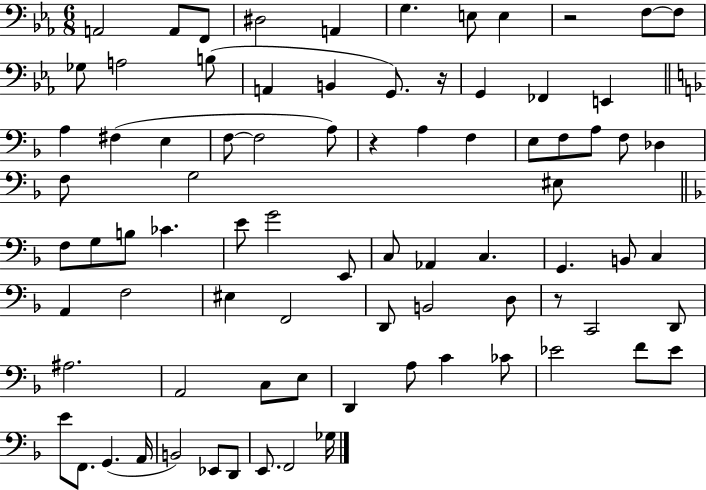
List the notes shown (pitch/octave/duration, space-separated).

A2/h A2/e F2/e D#3/h A2/q G3/q. E3/e E3/q R/h F3/e F3/e Gb3/e A3/h B3/e A2/q B2/q G2/e. R/s G2/q Fb2/q E2/q A3/q F#3/q E3/q F3/e F3/h A3/e R/q A3/q F3/q E3/e F3/e A3/e F3/e Db3/q F3/e G3/h E#3/e F3/e G3/e B3/e Cb4/q. E4/e G4/h E2/e C3/e Ab2/q C3/q. G2/q. B2/e C3/q A2/q F3/h E#3/q F2/h D2/e B2/h D3/e R/e C2/h D2/e A#3/h. A2/h C3/e E3/e D2/q A3/e C4/q Cb4/e Eb4/h F4/e Eb4/e E4/e F2/e. G2/q. A2/s B2/h Eb2/e D2/e E2/e. F2/h Gb3/s